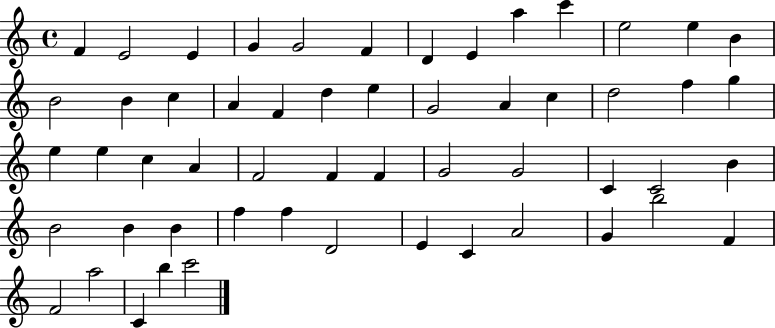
{
  \clef treble
  \time 4/4
  \defaultTimeSignature
  \key c \major
  f'4 e'2 e'4 | g'4 g'2 f'4 | d'4 e'4 a''4 c'''4 | e''2 e''4 b'4 | \break b'2 b'4 c''4 | a'4 f'4 d''4 e''4 | g'2 a'4 c''4 | d''2 f''4 g''4 | \break e''4 e''4 c''4 a'4 | f'2 f'4 f'4 | g'2 g'2 | c'4 c'2 b'4 | \break b'2 b'4 b'4 | f''4 f''4 d'2 | e'4 c'4 a'2 | g'4 b''2 f'4 | \break f'2 a''2 | c'4 b''4 c'''2 | \bar "|."
}